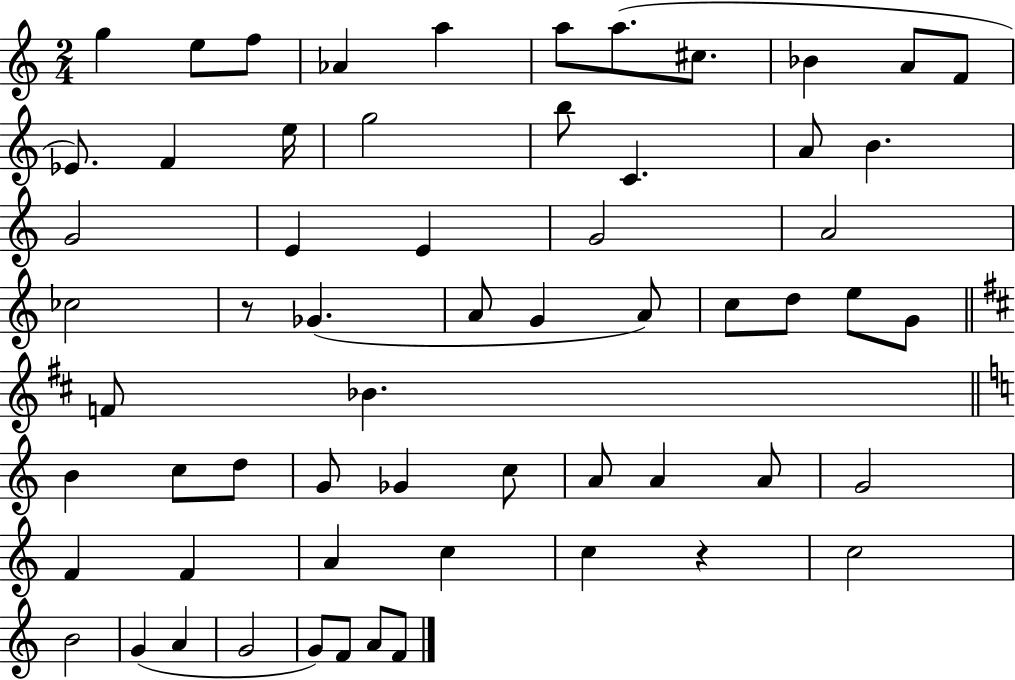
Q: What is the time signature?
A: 2/4